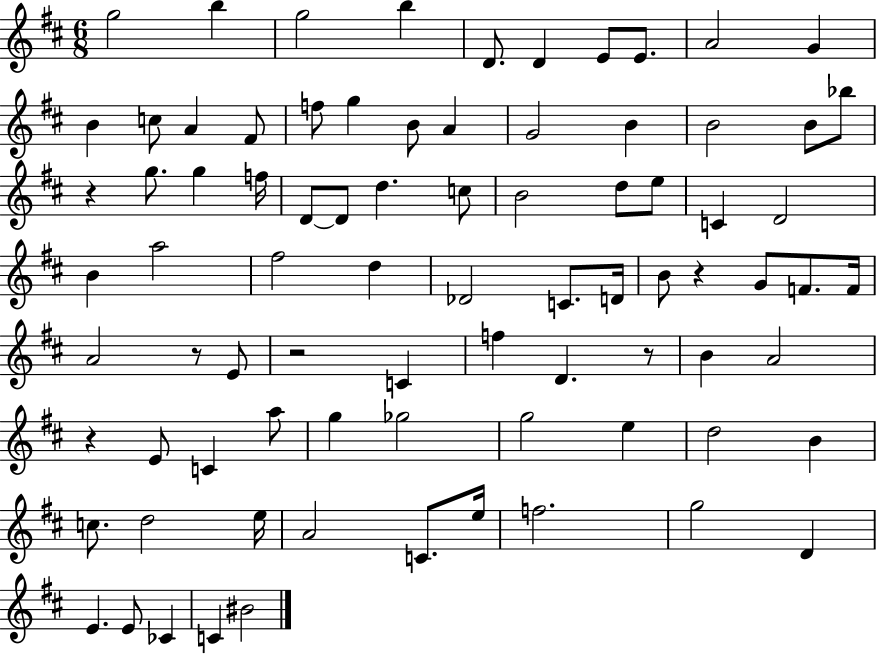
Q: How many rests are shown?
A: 6